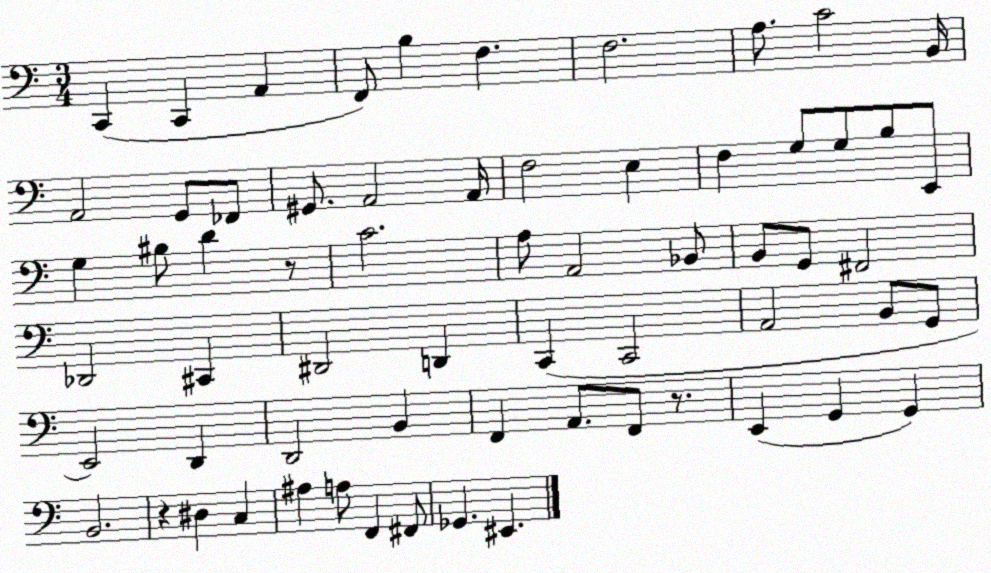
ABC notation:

X:1
T:
M:3/4
L:1/8
K:C clef=bass
(C,,2 C,,2 A,,2 | F,,) B,2 F,3 | F,6 | A,3/2 C4 B,,/2 |
A,,4 G,, _F,, | ^G,,3/2 A,,4 A,,/2 | F,4 E,2 | F,2 G, G, B, E,, |
G,2 ^B, D2 z | C6 | A, A,,4 _B,, | B,, G,, ^F,,4 |
_D,,4 ^C,,2 | ^D,,4 =D,,2 | (C,,2 C,,4 | A,,4 B,, G,, |
E,,4) D,,2 | D,,4 B,,2 | F,,2 A,,3/2 F,, z3/2 | (E,,2 G,,2 G,,2) |
B,,6 | z2 ^D,2 C,2 | ^A,2 =A, F,,2 ^F,, | _G,,3 ^E,,3 |]